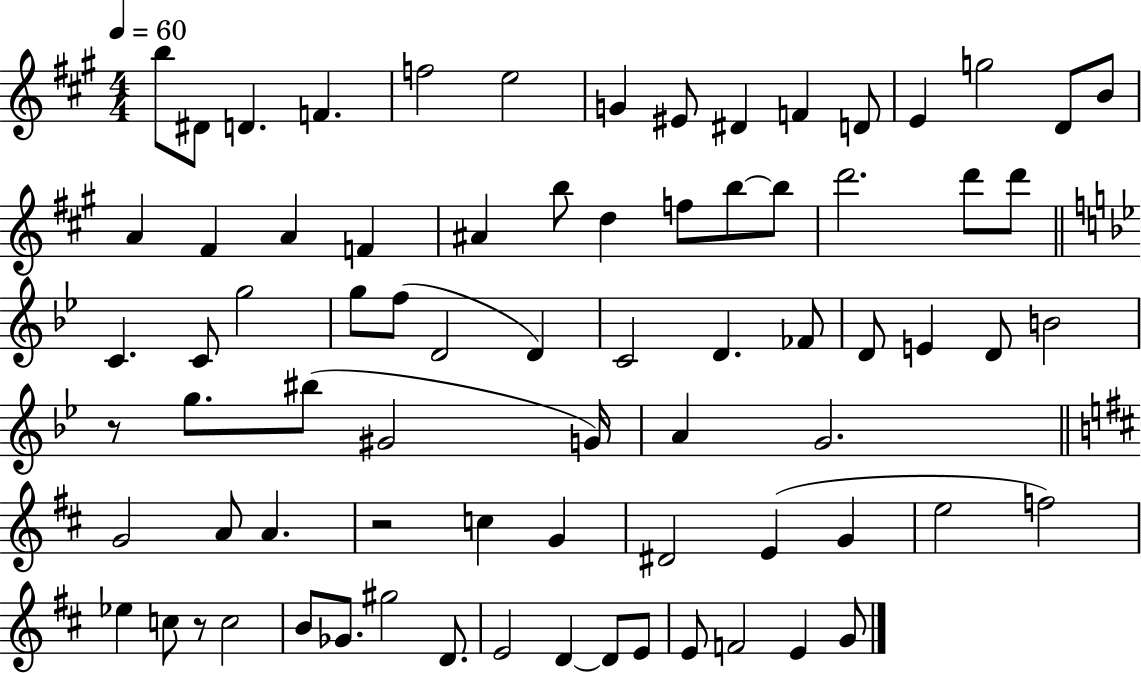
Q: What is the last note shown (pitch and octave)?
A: G4